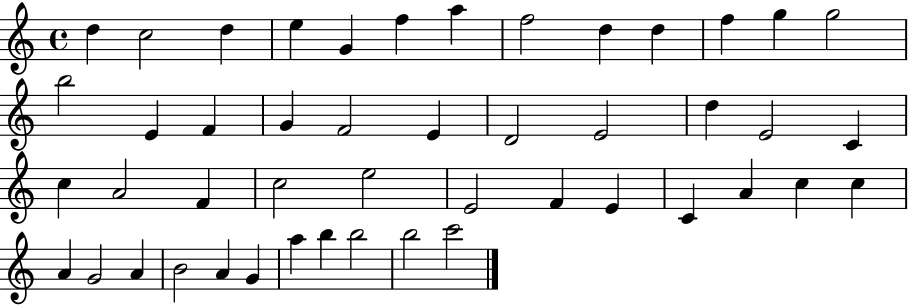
D5/q C5/h D5/q E5/q G4/q F5/q A5/q F5/h D5/q D5/q F5/q G5/q G5/h B5/h E4/q F4/q G4/q F4/h E4/q D4/h E4/h D5/q E4/h C4/q C5/q A4/h F4/q C5/h E5/h E4/h F4/q E4/q C4/q A4/q C5/q C5/q A4/q G4/h A4/q B4/h A4/q G4/q A5/q B5/q B5/h B5/h C6/h